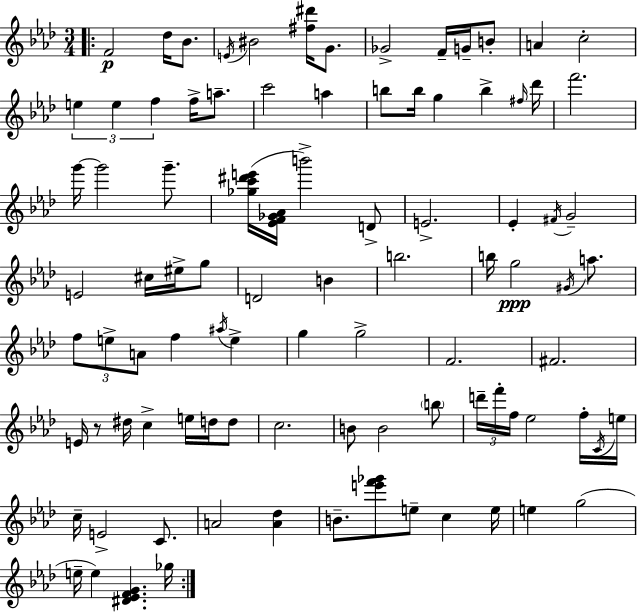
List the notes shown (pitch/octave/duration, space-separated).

F4/h Db5/s Bb4/e. {E4/s} B#4/h [F#5,D#6]/s G4/e. Gb4/h F4/s G4/s B4/e A4/q C5/h 3(E5/q E5/q F5/q) F5/s A5/e. C6/h A5/q B5/e B5/s G5/q B5/q {F#5/s} Db6/s F6/h. G6/s G6/h G6/e. [Gb5,C6,D#6,E6]/s [Eb4,F4,Gb4,Ab4]/s B6/h D4/e E4/h. Eb4/q {F#4/s} G4/h E4/h C#5/s E#5/s G5/e D4/h B4/q B5/h. B5/s G5/h {G#4/s} A5/e. 3(F5/e E5/e A4/e) F5/q {A#5/s} E5/q G5/q G5/h F4/h. F#4/h. E4/s R/e D#5/s C5/q E5/s D5/s D5/e C5/h. B4/e B4/h B5/e 3(D6/s F6/s F5/s) Eb5/h F5/s {C4/s} E5/s C5/s E4/h C4/e. A4/h [A4,Db5]/q B4/e. [E6,F6,Gb6]/e E5/e C5/q E5/s E5/q G5/h E5/s E5/q [D#4,Eb4,F4,G4]/q. Gb5/s